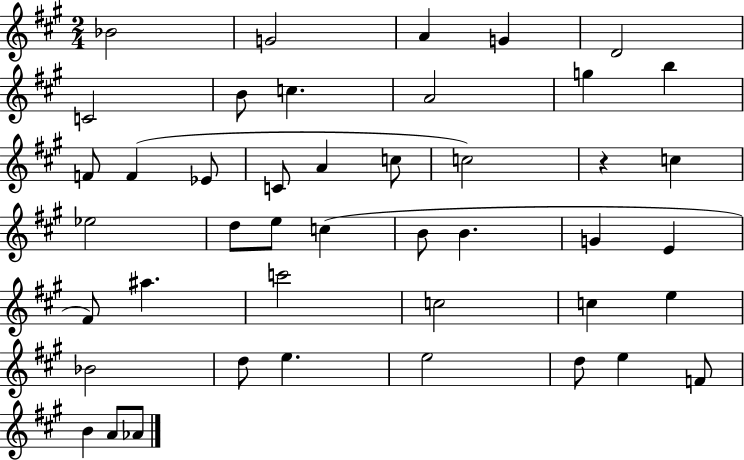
Bb4/h G4/h A4/q G4/q D4/h C4/h B4/e C5/q. A4/h G5/q B5/q F4/e F4/q Eb4/e C4/e A4/q C5/e C5/h R/q C5/q Eb5/h D5/e E5/e C5/q B4/e B4/q. G4/q E4/q F#4/e A#5/q. C6/h C5/h C5/q E5/q Bb4/h D5/e E5/q. E5/h D5/e E5/q F4/e B4/q A4/e Ab4/e